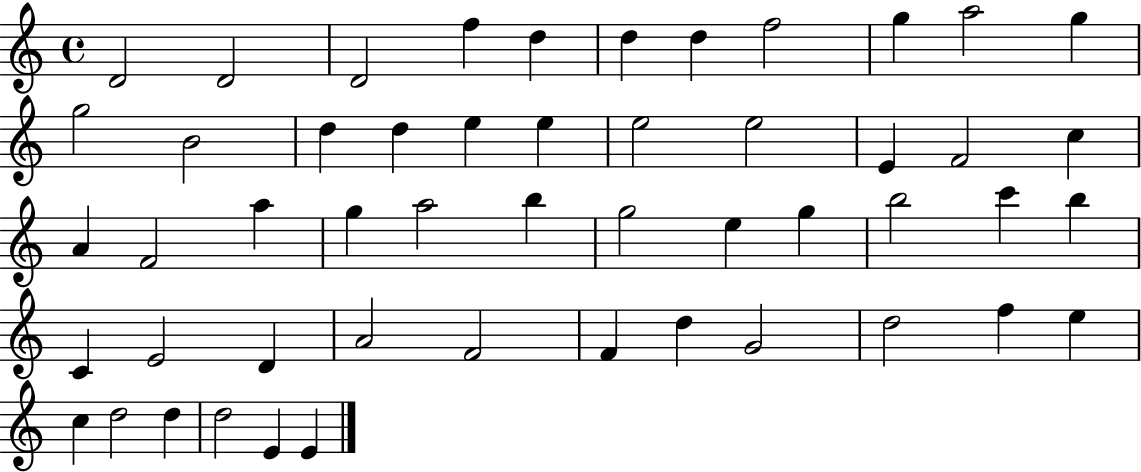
X:1
T:
M:C
L:1/8
K:C
D4 D4 | D4 f2 d2 | d2 d2 f4 | g2 a4 g2 |
g4 B4 | d2 d2 e2 e2 | e4 e4 | E2 F4 c2 |
A2 F4 a2 | g2 a4 b2 | g4 e2 g2 | b4 c'2 b2 |
C2 E4 D2 | A4 F4 | F2 d2 G4 | d4 f2 e2 |
c2 d4 d2 | d4 E2 E2 |]